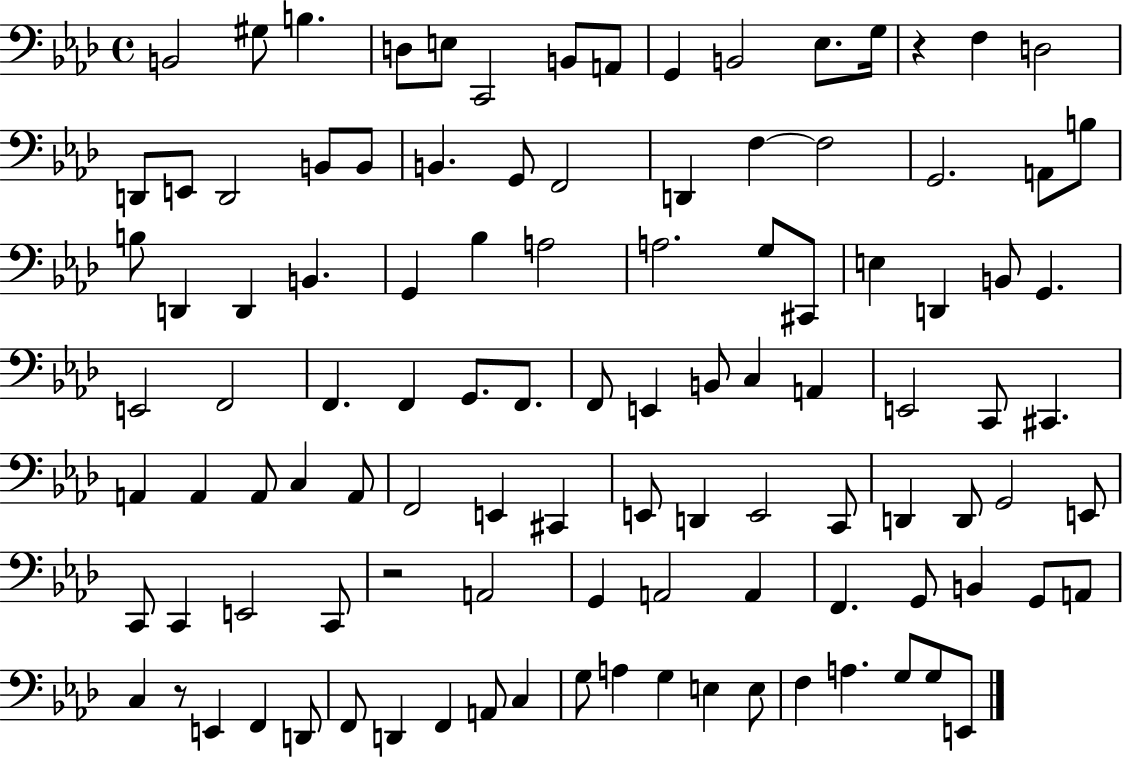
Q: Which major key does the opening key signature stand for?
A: Ab major